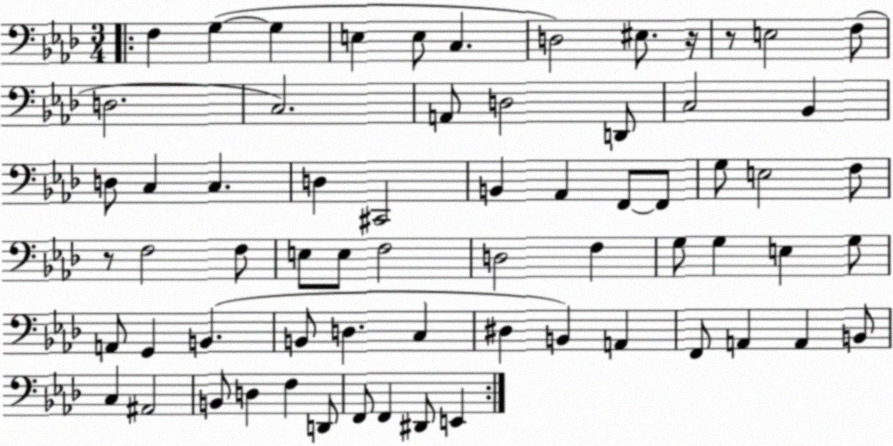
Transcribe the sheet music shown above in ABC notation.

X:1
T:
M:3/4
L:1/8
K:Ab clef=bass
|: F,2 (G,2- G,2 | =E,2 =E, C,3 | =D,4) ^E,3/2 z/2 | z =E,4 (F, |
=D,6 | C,6) | =A,, =D,4 =D,, | C,4 B,,2 |
=D, C,2 C,3 | =D,2 ^C,,4 | =B,,2 A,,2 F,,- F,, | G, =E,4 F, |
z F,4 F, | =E, =E, F,4 | =D,4 F,2 | G, G,2 =E,2 G, |
=A,, G,,2 (=B,,3 | =B,, =D,3 C,2 | ^D,2 =B,,2) =A,,2 | F,, =A,,2 =A,,2 =B,, |
C,2 ^A,,4 | =B,, =D,2 F,2 =D,, | F,, F,,2 ^D,, =E,,2 :|